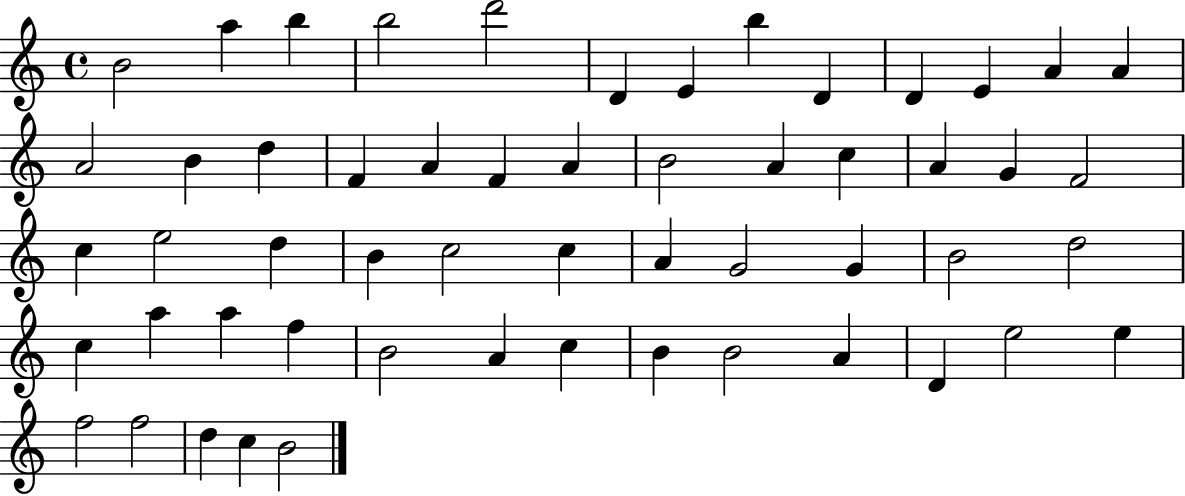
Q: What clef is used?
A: treble